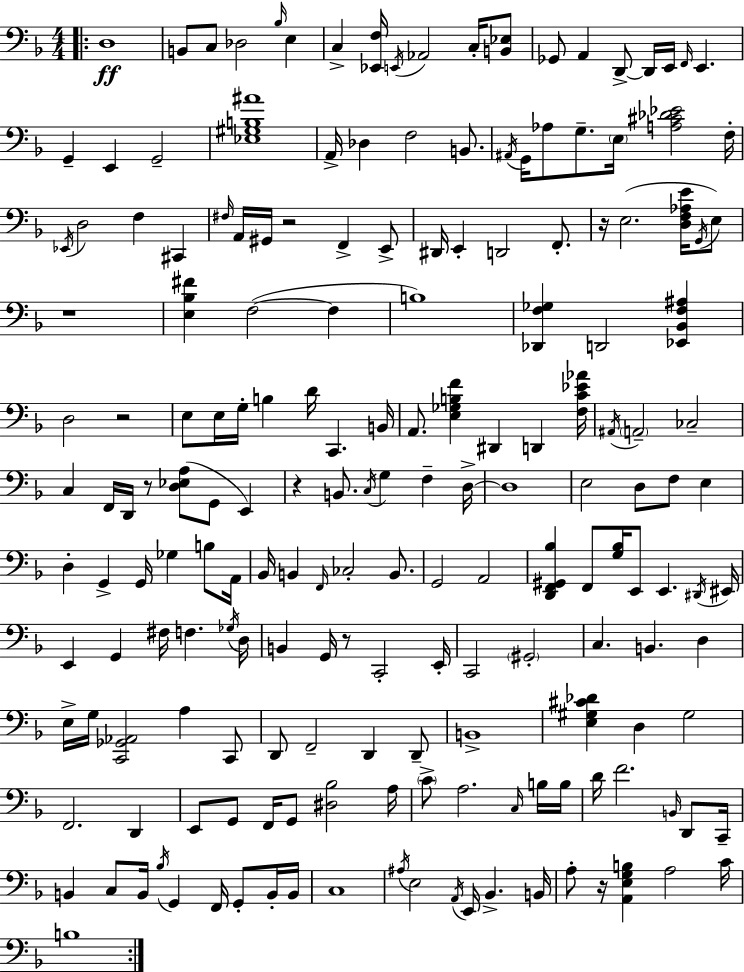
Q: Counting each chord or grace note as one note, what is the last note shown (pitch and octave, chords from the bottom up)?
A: B3